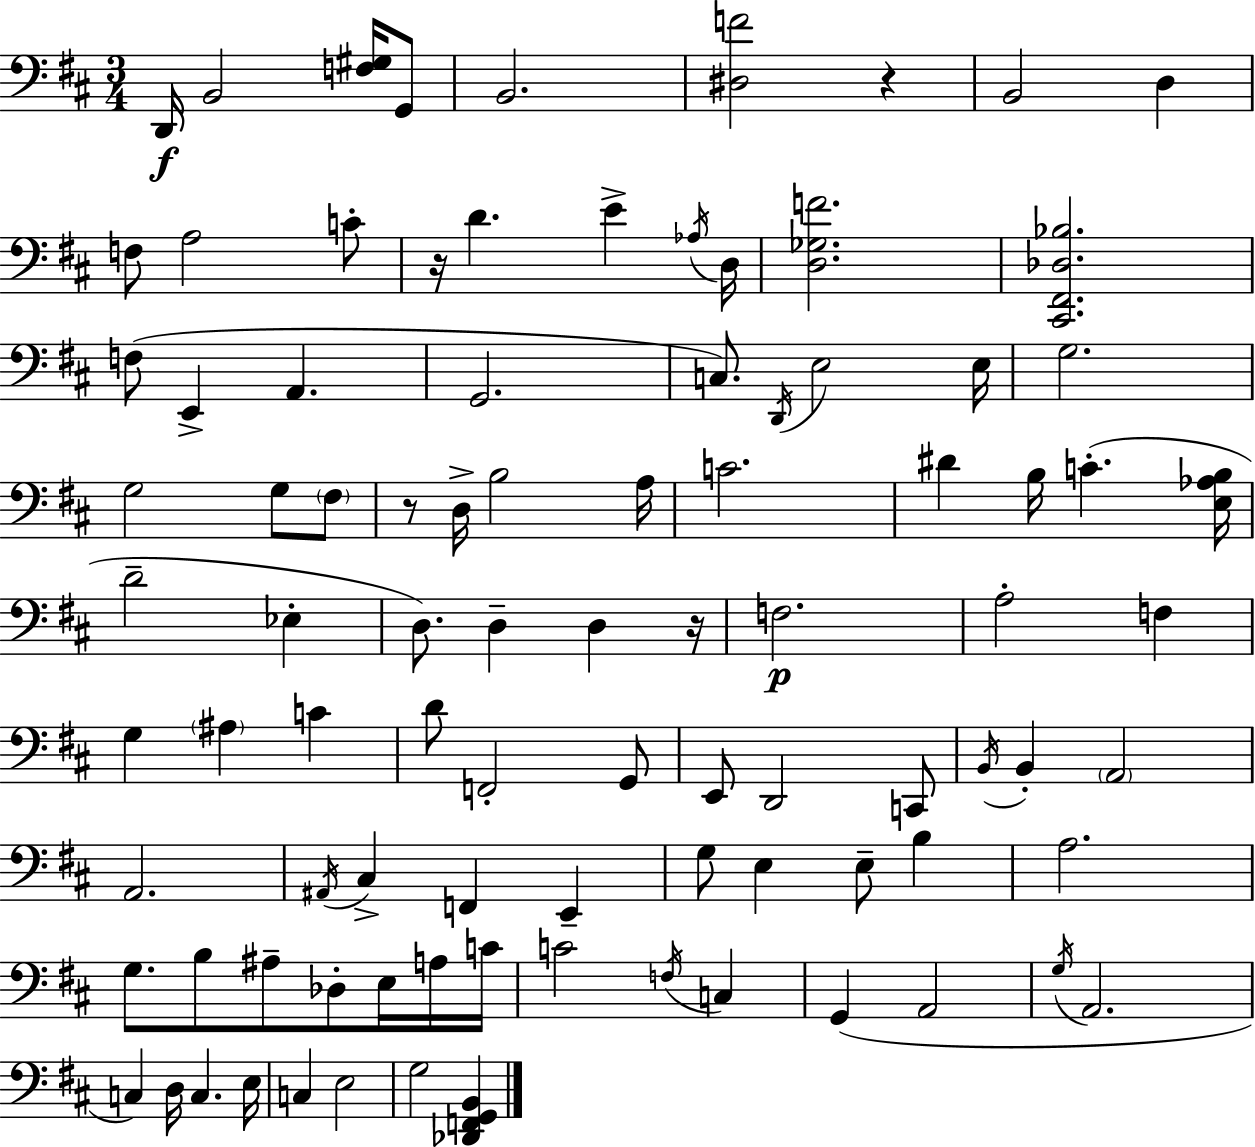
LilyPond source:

{
  \clef bass
  \numericTimeSignature
  \time 3/4
  \key d \major
  d,16\f b,2 <f gis>16 g,8 | b,2. | <dis f'>2 r4 | b,2 d4 | \break f8 a2 c'8-. | r16 d'4. e'4-> \acciaccatura { aes16 } d16 | <d ges f'>2. | <cis, fis, des bes>2. | \break f8( e,4-> a,4. | g,2. | c8.) \acciaccatura { d,16 } e2 e16 | g2. | \break g2 g8 \parenthesize fis8 | r8 d16-> b2 a16 | c'2. | dis'4 b16 c'4.-.( <e aes b>16 | \break d'2-- ees4-. | d8.) d4-- d4 r16 | f2.\p | a2-. f4 | \break g4 \parenthesize ais4 c'4 | d'8 f,2-. g,8 | e,8 d,2 c,8 | \acciaccatura { b,16 } b,4-. \parenthesize a,2 | \break a,2. | \acciaccatura { ais,16 } cis4-> f,4 e,4-- | g8 e4 e8-- b4 | a2. | \break g8. b8 ais8-- des8-. e16 a16 c'16 | c'2 \acciaccatura { f16 } c4 | g,4( a,2 | \acciaccatura { g16 } a,2. | \break c4) d16 c4. e16 | c4 e2 | g2 <des, f, g, b,>4 | \bar "|."
}